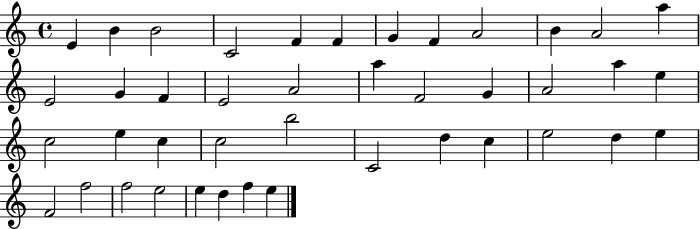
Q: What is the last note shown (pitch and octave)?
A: E5